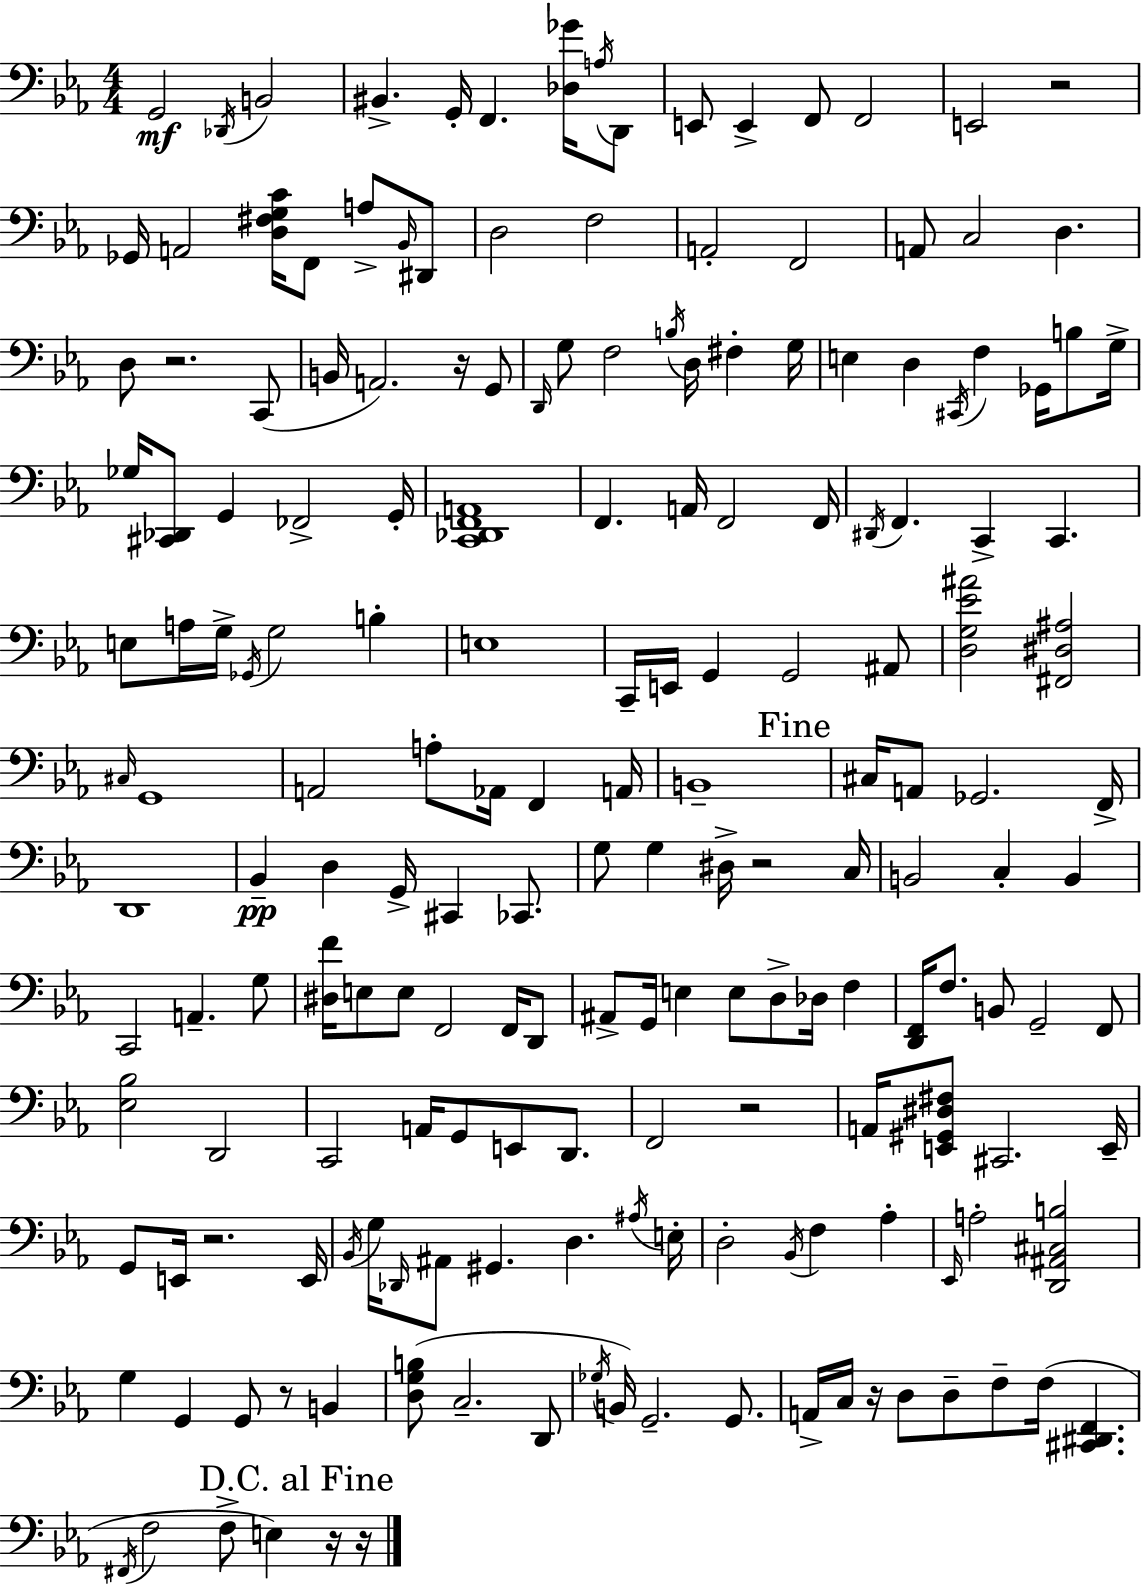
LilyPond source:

{
  \clef bass
  \numericTimeSignature
  \time 4/4
  \key c \minor
  g,2\mf \acciaccatura { des,16 } b,2 | bis,4.-> g,16-. f,4. <des ges'>16 \acciaccatura { a16 } d,8 | e,8 e,4-> f,8 f,2 | e,2 r2 | \break ges,16 a,2 <d fis g c'>16 f,8 a8-> \grace { bes,16 } dis,8 | d2 f2 | a,2-. f,2 | a,8 c2 d4. | \break d8 r2. c,8( | b,16 a,2.) r16 g,8 | \grace { d,16 } g8 f2 \acciaccatura { b16 } d16 fis4-. g16 | e4 d4 \acciaccatura { cis,16 } f4 ges,16 b8 g16-> | \break ges16 <cis, des,>8 g,4 fes,2-> g,16-. | <c, des, f, a,>1 | f,4. a,16 f,2 f,16 | \acciaccatura { dis,16 } f,4. c,4-> c,4. | \break e8 a16 g16-> \acciaccatura { ges,16 } g2 b4-. | e1 | c,16-- e,16 g,4 g,2 ais,8 | <d g ees' ais'>2 <fis, dis ais>2 | \break \grace { cis16 } g,1 | a,2 a8-. aes,16 f,4 a,16 | b,1-- | \once \override Score.RehearsalMark.break-visibility = #begin-of-line-invisible \once \override Score.RehearsalMark.self-alignment-X = #RIGHT \mark "Fine" cis16 a,8 ges,2. f,16-> | \break d,1 | bes,4--\pp d4 g,16-> cis,4 ces,8. | g8 g4 dis16-> r2 c16 | b,2 c4-. b,4 | \break c,2 a,4.-- g8 | <dis f'>16 e8 e8 f,2 f,16 d,8 | ais,8-> g,16 e4 e8 d8-> des16 f4 | <d, f,>16 f8. b,8 g,2-- f,8 | \break <ees bes>2 d,2 | c,2 a,16 g,8 e,8 d,8. | f,2 r2 | a,16 <e, gis, dis fis>8 cis,2. e,16-- | \break g,8 e,16 r2. e,16 | \acciaccatura { bes,16 } g16 \grace { des,16 } ais,8 gis,4. d4. \acciaccatura { ais16 } e16-. | d2-. \acciaccatura { bes,16 } f4 aes4-. | \grace { ees,16 } a2-. <d, ais, cis b>2 | \break g4 g,4 g,8 r8 b,4 | <d g b>8( c2.-- d,8 | \acciaccatura { ges16 }) b,16 g,2.-- g,8. | a,16-> c16 r16 d8 d8-- f8-- f16( <cis, dis, f,>4. | \break \acciaccatura { fis,16 } f2 f8-> e4) r16 r16 | \once \override Score.RehearsalMark.break-visibility = #begin-of-line-invisible \once \override Score.RehearsalMark.self-alignment-X = #RIGHT \mark "D.C. al Fine" \bar "|."
}